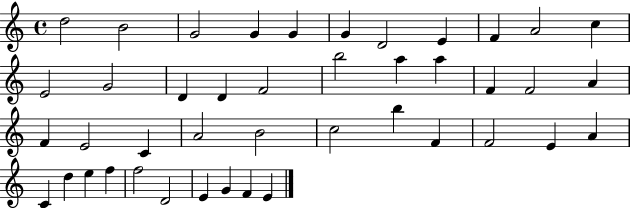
{
  \clef treble
  \time 4/4
  \defaultTimeSignature
  \key c \major
  d''2 b'2 | g'2 g'4 g'4 | g'4 d'2 e'4 | f'4 a'2 c''4 | \break e'2 g'2 | d'4 d'4 f'2 | b''2 a''4 a''4 | f'4 f'2 a'4 | \break f'4 e'2 c'4 | a'2 b'2 | c''2 b''4 f'4 | f'2 e'4 a'4 | \break c'4 d''4 e''4 f''4 | f''2 d'2 | e'4 g'4 f'4 e'4 | \bar "|."
}